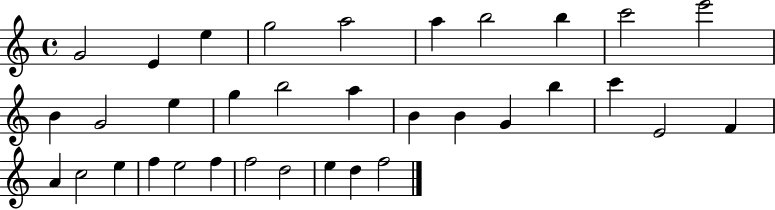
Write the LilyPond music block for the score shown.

{
  \clef treble
  \time 4/4
  \defaultTimeSignature
  \key c \major
  g'2 e'4 e''4 | g''2 a''2 | a''4 b''2 b''4 | c'''2 e'''2 | \break b'4 g'2 e''4 | g''4 b''2 a''4 | b'4 b'4 g'4 b''4 | c'''4 e'2 f'4 | \break a'4 c''2 e''4 | f''4 e''2 f''4 | f''2 d''2 | e''4 d''4 f''2 | \break \bar "|."
}